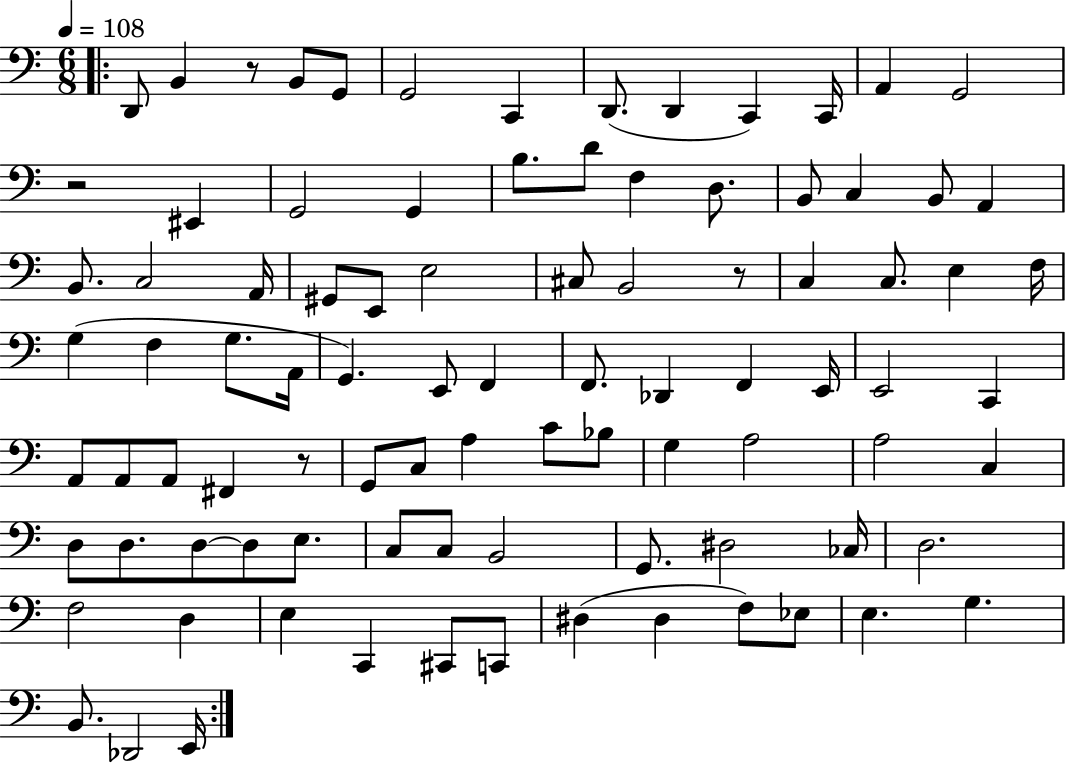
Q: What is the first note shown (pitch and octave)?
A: D2